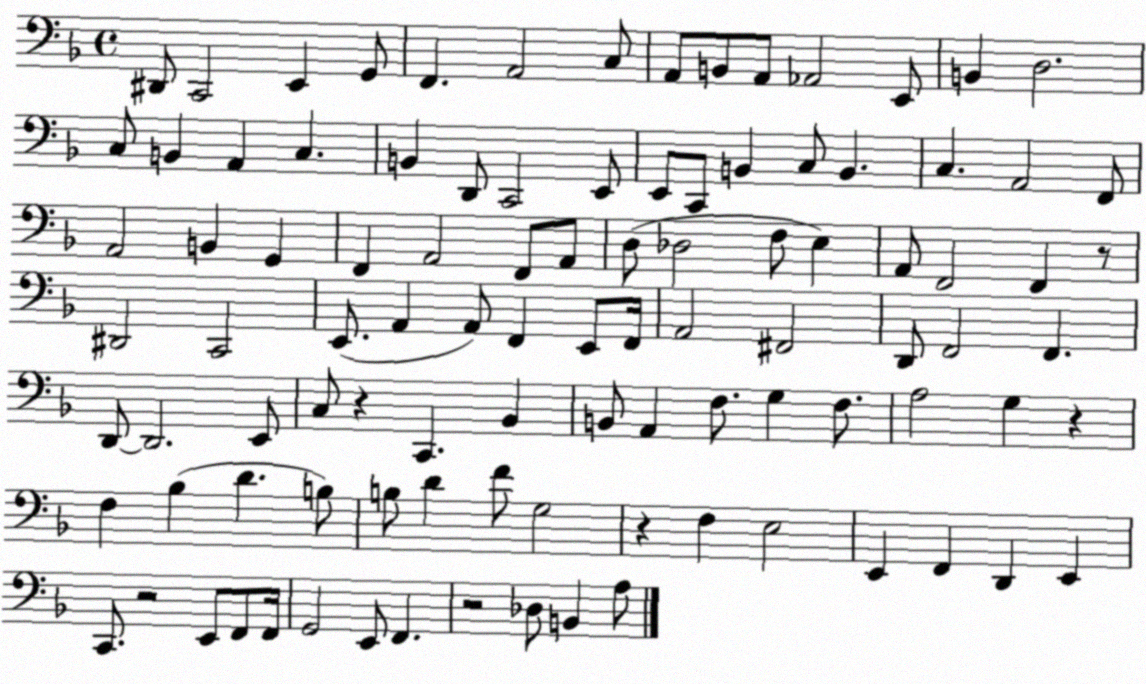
X:1
T:
M:C
L:1/8
K:F clef=bass
^D,, C,,4 E,,2 G,, | F,,3 A,,4 C, | A,, =B,, A,, _A,,4 E,, | =B,,2 D,6 |
C, =B,,2 A,,2 C,3 | =B,,2 D,, C,,4 E,, | E,, C,, =B,,2 C, =B,,3 | C,3 A,,4 F,, |
A,,4 =B,,2 G,,2 | F,,2 A,,4 F,, A,, | (D, _D,4 F, E,2) | A,, F,,4 F,,2 z |
^D,,4 C,,4 | (E,,3/2 A,,2 A,,) F,,2 E,, F,,/2 | A,,4 ^F,,4 | D,, F,,4 F,,3 |
D,,- D,,6 E,, | C, z2 C,,3 B,,2 | =B,, A,,2 F,3/2 G,2 F,3/2 | A,4 G,2 z2 |
F,2 (B,2 D3 =B,) | =B, D2 F G,4 | z2 F,2 E,4 | E,,2 F,,2 D,,2 E,,2 |
C,,3/2 z4 E,, F,, F,,/2 | G,,4 E,, F,,3 | z4 _D, =B,,2 A, |]